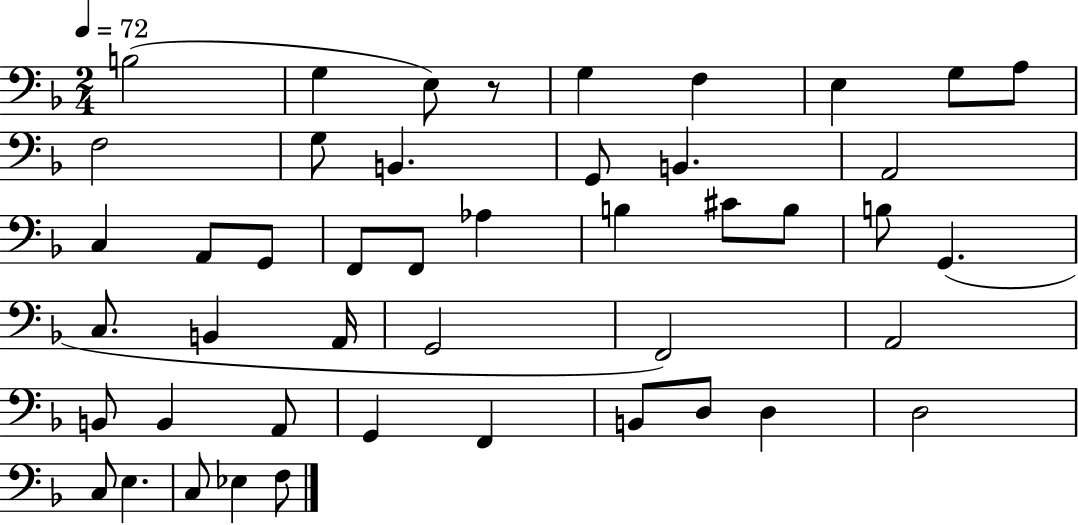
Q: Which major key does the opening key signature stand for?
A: F major